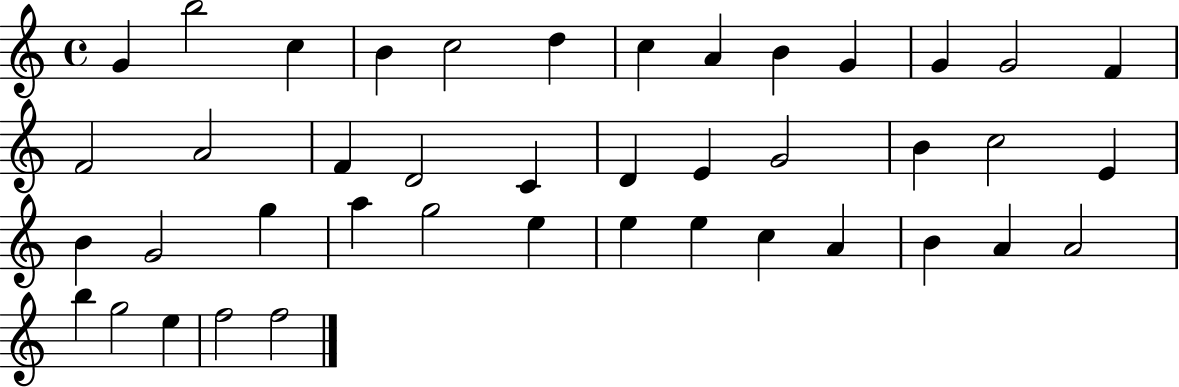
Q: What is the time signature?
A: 4/4